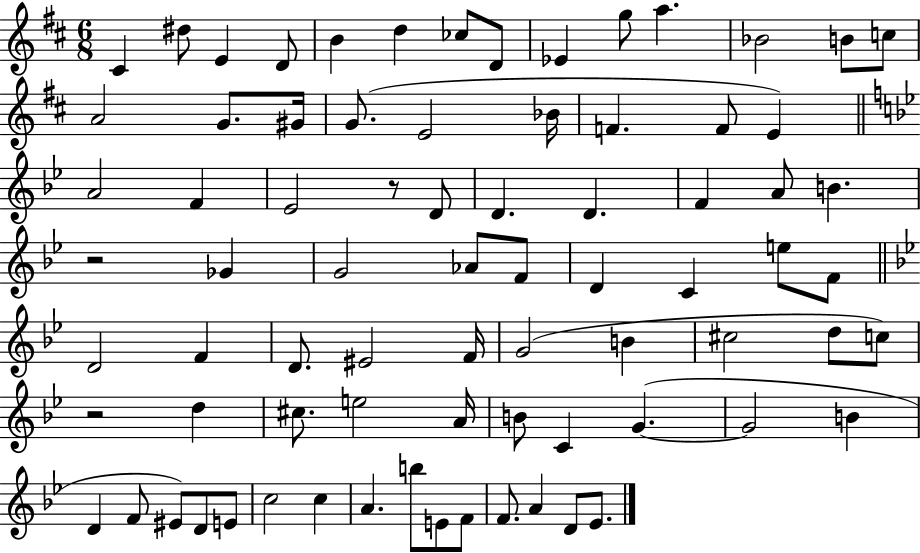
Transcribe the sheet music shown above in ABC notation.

X:1
T:
M:6/8
L:1/8
K:D
C2 ^d E2 =D | B2 d2 _c D | _E2 g a3 | _B4 =B =c |
A4 G3/2 ^G/2 | (G3/2 E4 _B/2 | =F3 =F E2) ||
K:Gm
A4 F2 | E4 z D | D3 D3 | F2 A =B3 |
z4 _G2 | G4 _A F | D2 C2 =e F ||
K:Gm
D4 F2 | D3/2 ^E4 F/2 | (G4 =B2 | ^c4 d =c) |
z4 d2 | ^c3/2 =e4 A/2 | =B C2 (G3- | G4 =B2 |
D2 F ^E) D =E | c4 c2 | A3 =b =E F | F3/2 A2 D E3/2 |]